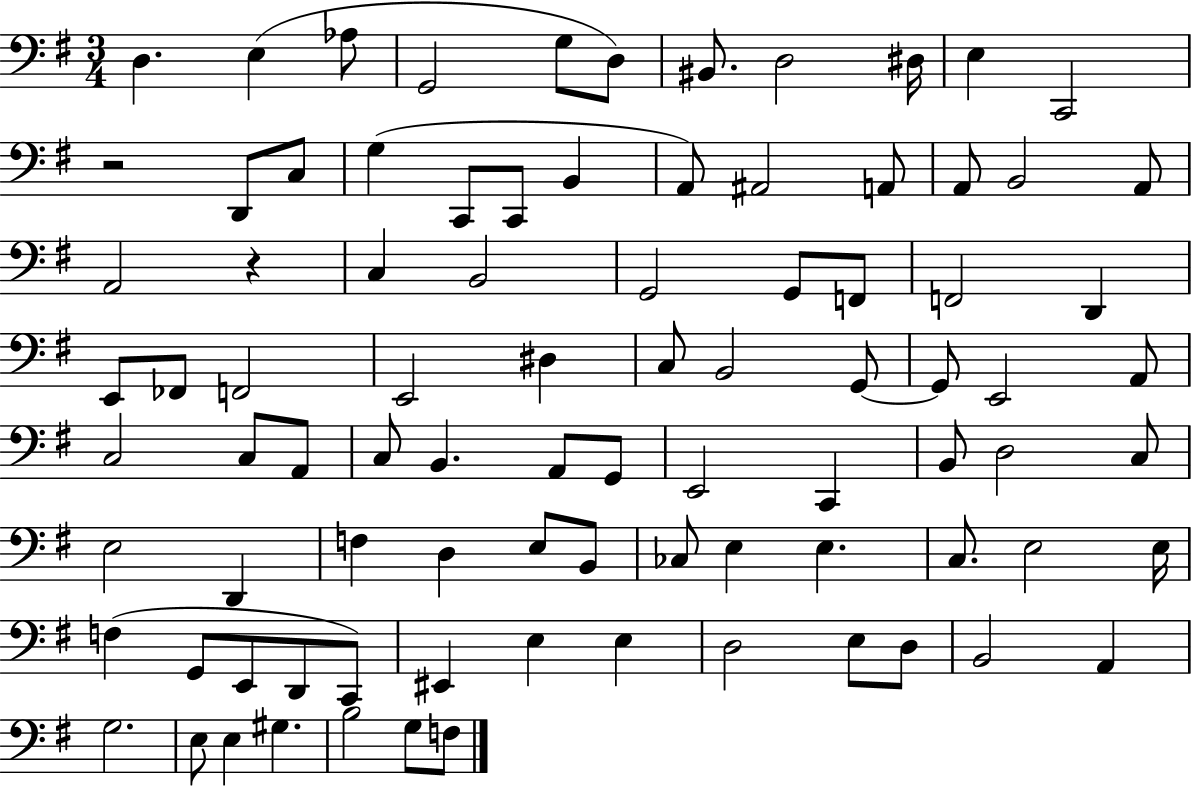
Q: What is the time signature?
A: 3/4